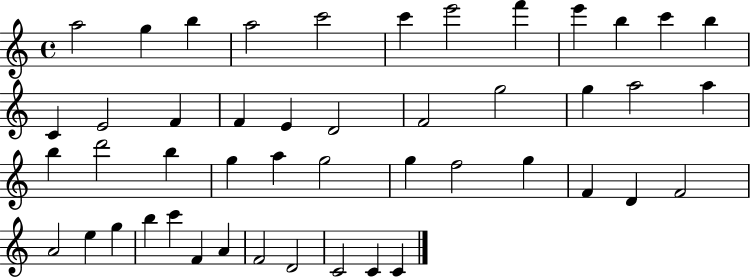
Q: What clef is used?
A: treble